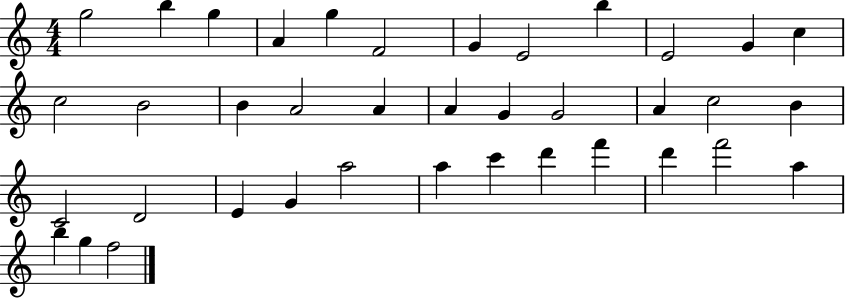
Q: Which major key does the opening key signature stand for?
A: C major